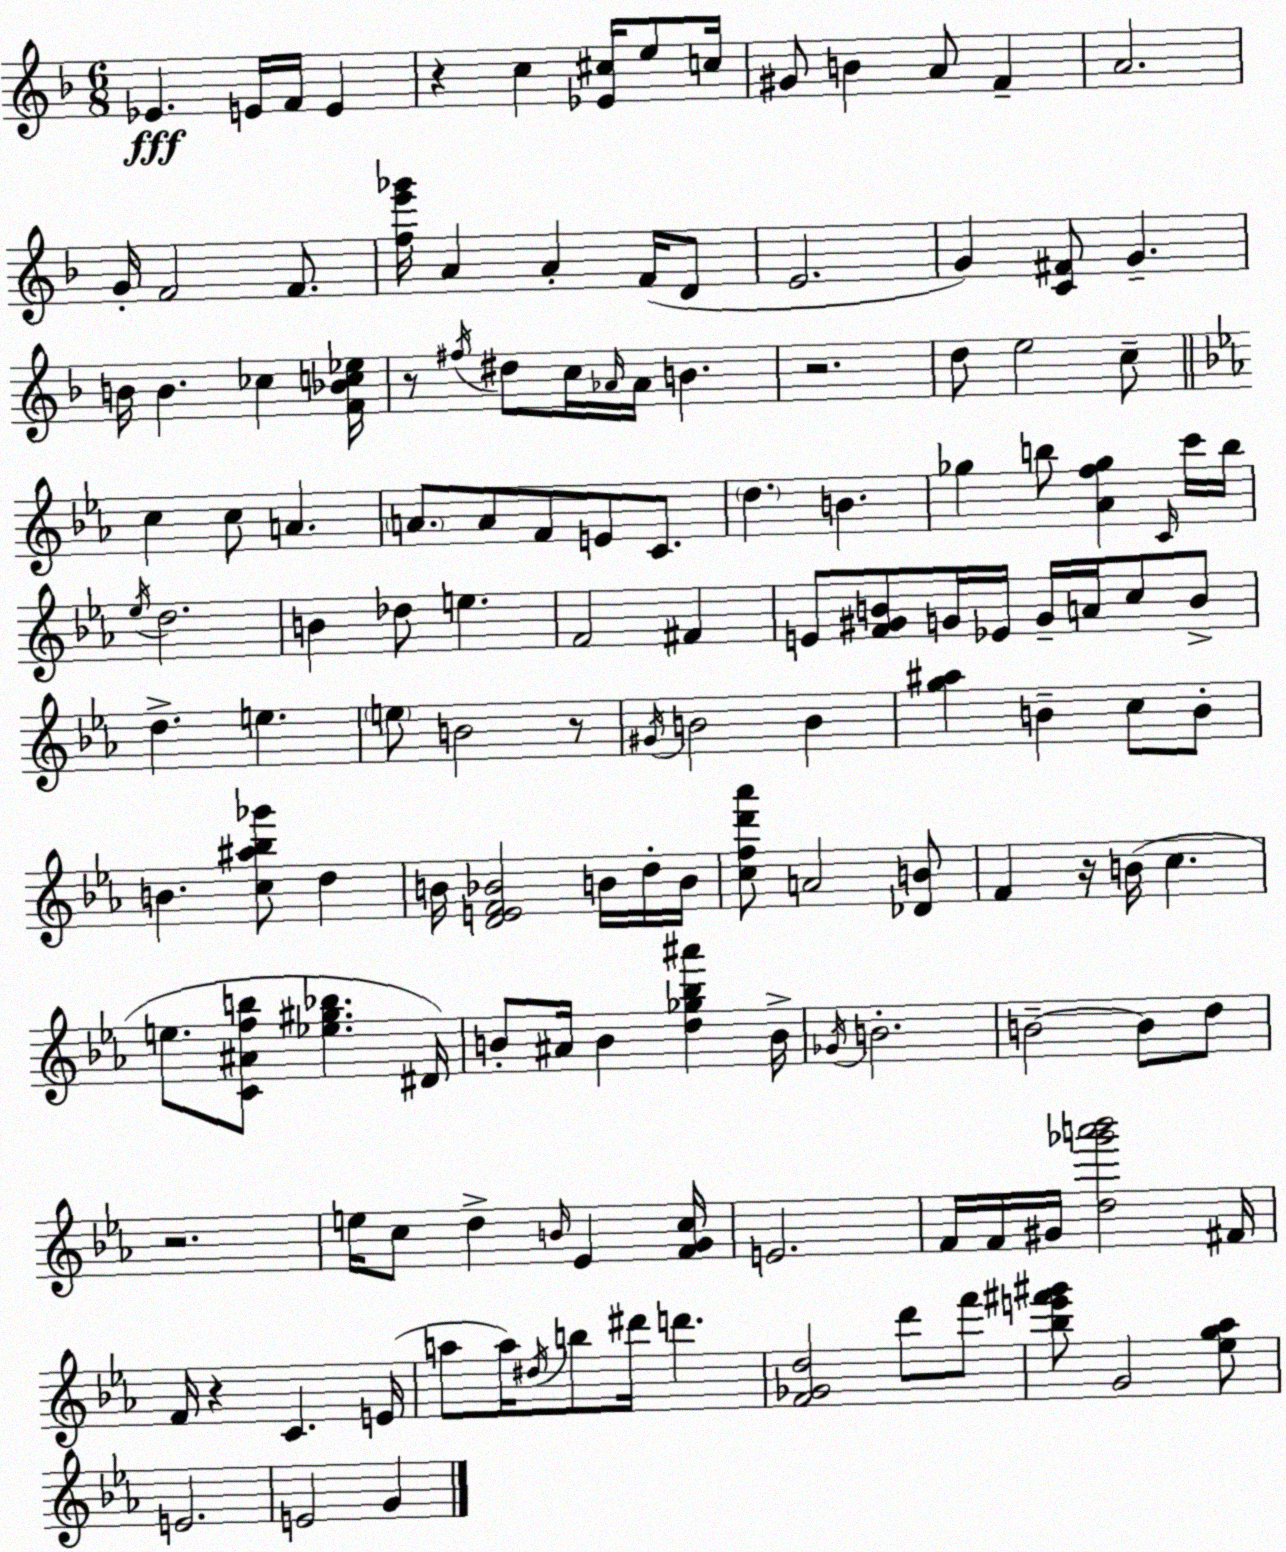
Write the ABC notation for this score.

X:1
T:
M:6/8
L:1/8
K:F
!fff!_E3 =E/2 F/2 =E2 | z2 c2 [_E^c]/2 =e =c/2 | ^G =B2 A !tenuto!F2 | A6 |
.G/2 F4 F3/2 | [fe'_g']/2 A2 .A2 (F/2 D | E6 | G2) [C^F] !tenuto!G3 |
=B/2 =B3 _c2 [F_B=c_e]/2 | z {/^f/2} ^d c/2 {_A/2} _A/2 =B3 | z6 | d e4 !tenuto!c ||
K:Eb
c2 c =A3 | =A3/2 =A F =E C3/2 | d3 =B3 | _g2 =b [Af_g]2 {C/2} c'/2 =b/2 |
{/e/2} d6 | =B2 _d =e3 | F4 ^F2 | =E [F^G=B] =G/2 _E/2 !tenuto!=G/2 =A/2 c !accent!=B |
!accent!d3 =e3 | =e =B4 z | {/^G/2} =B4 =B2 | [g^a]2 !tenuto!=B2 c .=B |
=B3 [c^a_b_g'] d2 | =B/2 [D=EF_B]4 =B/2 .d/2 =B/2 | [cfd'a'] =A4 [_D=B] | F2 z/2 (=B/2 c3 |
=e3/2 [C^Af=b] [_e^g_b]3 ^D/2) | .=B ^A/2 =B2 [d_g_b^a']2 !accent!=B/2 | {/_G/2} .=B6 | !tenuto!=B4- =B d |
z6 | =e/2 c !accent!d2 {=B/2} _E2 [FGc]/2 | =E6 | F/2 F/2 ^G/2 [d_g'=a'b']4 ^F/2 |
F/2 z2 C3 (=E/2 | =a =a/2) {/^d/2} =b ^d'/2 =d'3 | [F_Gd]4 d' f' | [b=e'^f'^g'] =G4 [_e=ga] |
=E6 | =E4 G2 |]